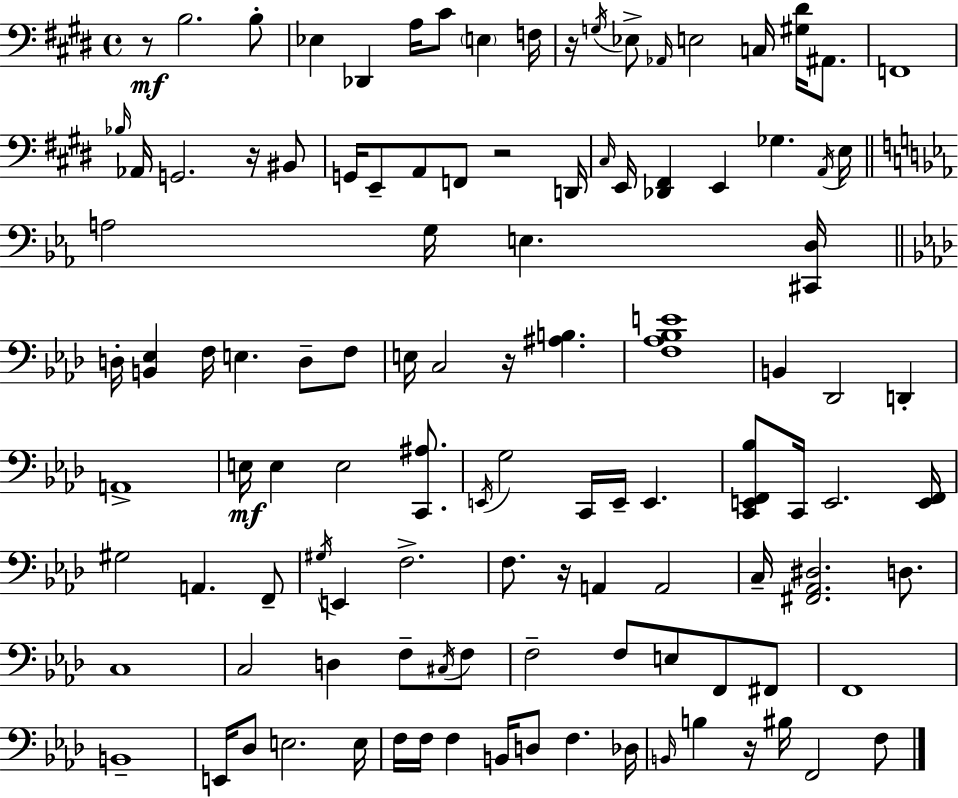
{
  \clef bass
  \time 4/4
  \defaultTimeSignature
  \key e \major
  r8\mf b2. b8-. | ees4 des,4 a16 cis'8 \parenthesize e4 f16 | r16 \acciaccatura { g16 } ees8-> \grace { aes,16 } e2 c16 <gis dis'>16 ais,8. | f,1 | \break \grace { bes16 } aes,16 g,2. r16 bis,8 | g,16 e,8-- a,8 f,8 r2 d,16 | \grace { cis16 } e,16 <des, fis,>4 e,4 ges4. \acciaccatura { a,16 } e16 | \bar "||" \break \key c \minor a2 g16 e4. <cis, d>16 | \bar "||" \break \key aes \major d16-. <b, ees>4 f16 e4. d8-- f8 | e16 c2 r16 <ais b>4. | <f aes bes e'>1 | b,4 des,2 d,4-. | \break a,1-> | e16\mf e4 e2 <c, ais>8. | \acciaccatura { e,16 } g2 c,16 e,16-- e,4. | <c, e, f, bes>8 c,16 e,2. <e, f,>16 | \break gis2 a,4. f,8-- | \acciaccatura { gis16 } e,4 f2.-> | f8. r16 a,4 a,2 | c16-- <fis, aes, dis>2. d8. | \break c1 | c2 d4 f8-- \acciaccatura { cis16 } f8 | f2-- f8 e8 f,8 fis,8 | f,1 | \break b,1-- | e,16 des8 e2. e16 | f16 f16 f4 b,16 d8 f4. des16 | \grace { b,16 } b4 r16 bis16 f,2 f8 | \break \bar "|."
}